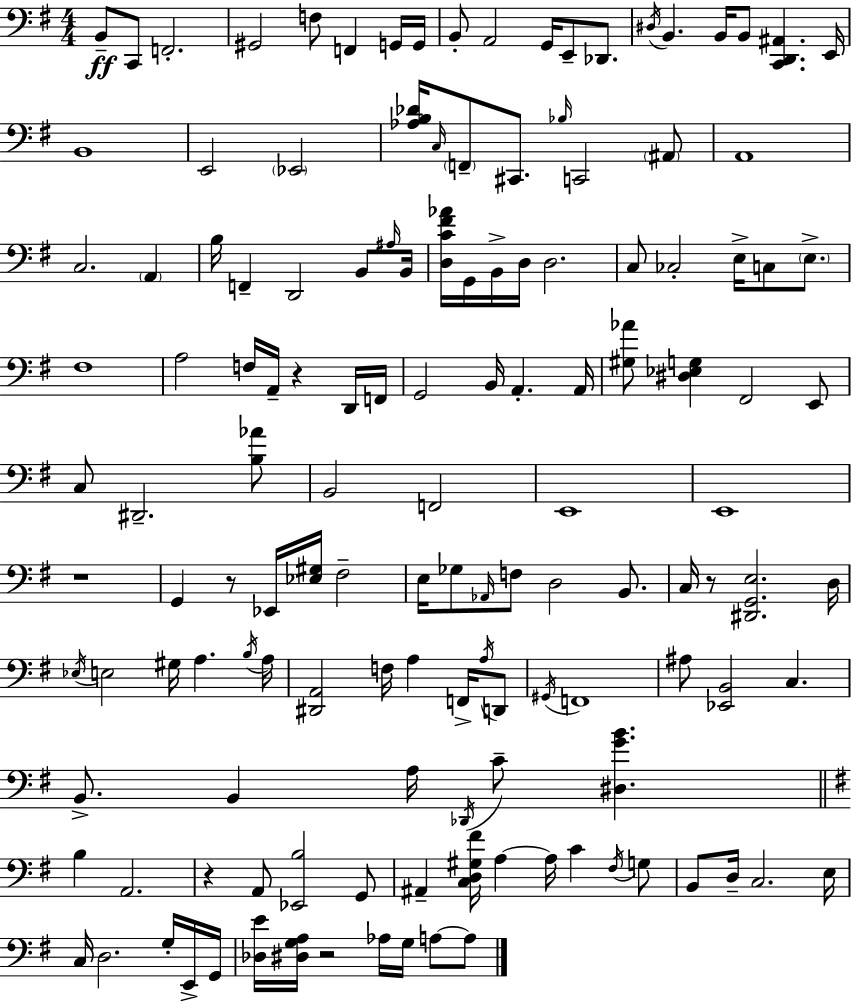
X:1
T:
M:4/4
L:1/8
K:G clef=bass
!ff!!tenuto!B,, C,, .=F,,6 | ^G,,4 =F, =F,,2 =G,,/2 =G,,/2 | .B,, A,,4 G,,/2 !tenuto!E,, _D,,3/2 | {/^D,/2} B,,3 B,,/2 B,, [C,,=D,,^A,,]3 E,,/2 |
B,,8 | E,,4 _E,,4 | [_A,B,_D]/2 {C,/2} !tenuto!=F,, ^C,,3/2 {_B,/2} =C,,4 ^A,, | A,,8 |
C,6 A,,2 | B,/2 !tenuto!=F,,2 D,,4 B,, {^A,/2} B,,/2 | [D,CF_A]/2 G,,/2 !accent!B,,/2 D,/2 D,6 | C, ._C,4 !accent!E,/2 =C, !accent!E,3/2 |
F,8 | A,4 =F,/2 !tenuto!A,,/2 z2 D,,/2 =F,,/2 | G,,4 B,,/2 .A,,3 A,,/2 | [^G,_A] [^D,_E,=G,]2 F,,4 =E,, |
C, !tenuto!^D,,6 [B,_A] | B,,4 =F,,4 | E,,8 | E,,8 |
z8 | G,,2 z _E,,/2 [_E,^G,]/2 !tenuto!F,4 | E,/2 _G, {_A,,/2} =F, D,4 B,,3/2 | C,/2 z [^D,,G,,E,]6 =D,/2 |
{/_E,/2} =E,4 ^G,/2 A,3 {/B,/2} A,/2 | [^D,,A,,]4 =F,/2 A,2 !accent!=F,,/2 {/A,/2} =D,, | {/^G,,/2} =F,,8 | ^A, [_E,,B,,]4 C,3 |
!accent!B,,3/2 B,,2 A,/2 {/_D,,/2} !tenuto!C [^D,GB]3 ||
K:G clef=bass
B,2 A,,6 | z2 A,, [_E,,B,]4 G,, | !tenuto!^A,,2 [C,D,^G,F]/2 =A,2- =A,/2 C2 {/F,/2} =G, | B,, !tenuto!D,/2 C,6 E,/2 |
C,/2 D,6 .G,/2 !accent!E,,/2 G,,/2 | [_D,E]/2 [^D,G,A,]/2 z4 _A,/2 G,/2 =A,- =A, |]